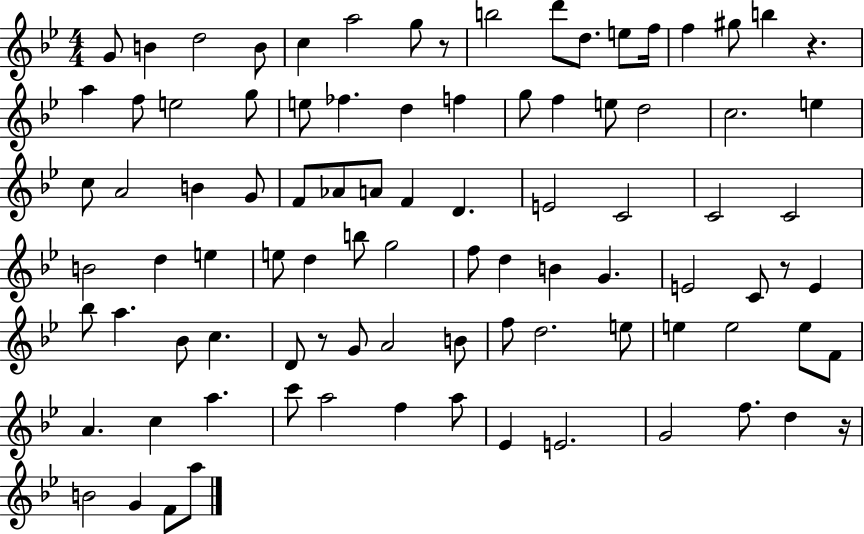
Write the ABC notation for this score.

X:1
T:
M:4/4
L:1/8
K:Bb
G =B2 d4 =B | c2 a4 g z | =b4 d' d3/2 =e f/2 | f2 ^g =b2 z3 |
a2 f =e4 g | =e _f3 d2 =f2 | g f2 =e d4 | c6 =e2 |
c A4 =B2 G | F _A =A F2 D3 | =E4 C4 | C4 C4 |
=B4 d2 =e2 | =e d2 =b g4 | f d2 =B2 G3 | =E4 C z =E2 |
b a3 B c3 | D z G A4 =B | f d6 =e | =e2 =e4 =e F |
A3 c2 a3 | c' a4 f2 a | E2 =E6 | G4 f3/2 d2 z/2 |
=B4 G2 F a |]